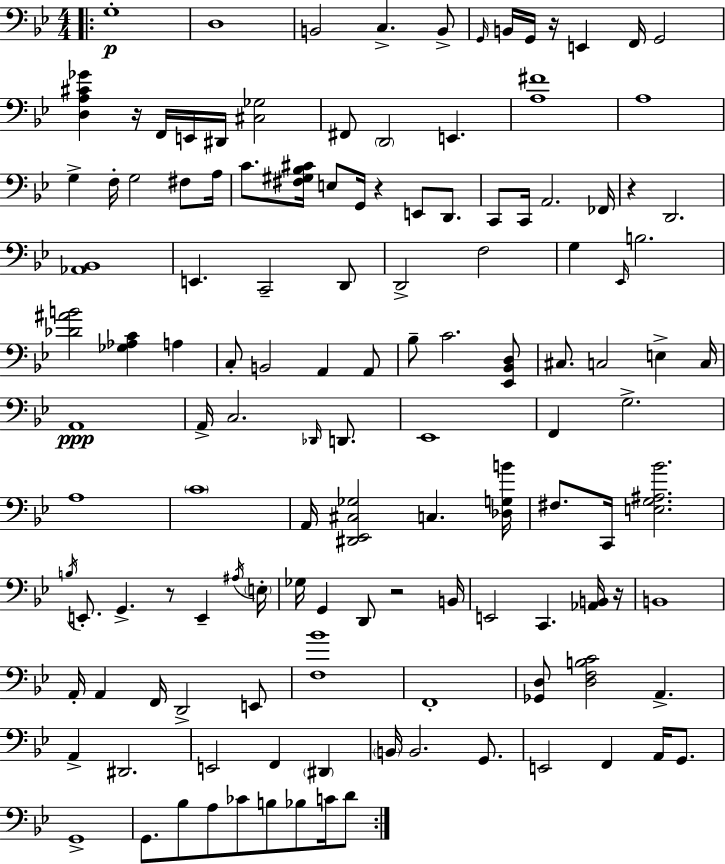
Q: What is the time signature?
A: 4/4